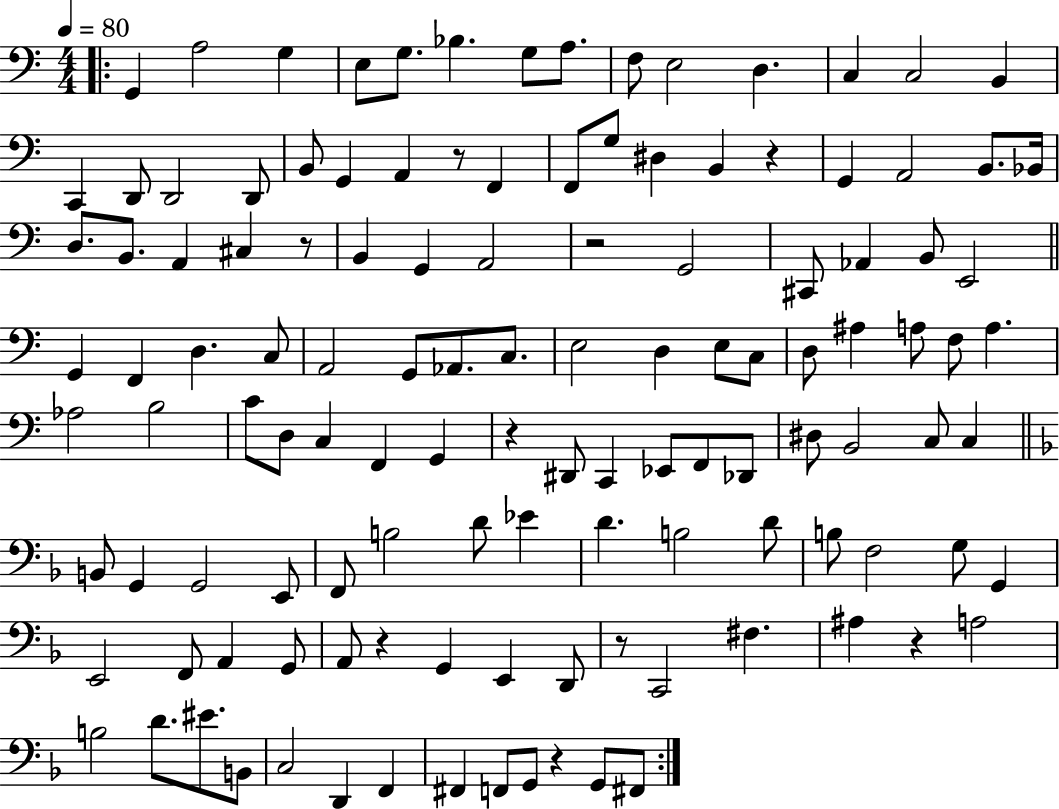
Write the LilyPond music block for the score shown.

{
  \clef bass
  \numericTimeSignature
  \time 4/4
  \key c \major
  \tempo 4 = 80
  \repeat volta 2 { \bar ".|:" g,4 a2 g4 | e8 g8. bes4. g8 a8. | f8 e2 d4. | c4 c2 b,4 | \break c,4 d,8 d,2 d,8 | b,8 g,4 a,4 r8 f,4 | f,8 g8 dis4 b,4 r4 | g,4 a,2 b,8. bes,16 | \break d8. b,8. a,4 cis4 r8 | b,4 g,4 a,2 | r2 g,2 | cis,8 aes,4 b,8 e,2 | \break \bar "||" \break \key c \major g,4 f,4 d4. c8 | a,2 g,8 aes,8. c8. | e2 d4 e8 c8 | d8 ais4 a8 f8 a4. | \break aes2 b2 | c'8 d8 c4 f,4 g,4 | r4 dis,8 c,4 ees,8 f,8 des,8 | dis8 b,2 c8 c4 | \break \bar "||" \break \key d \minor b,8 g,4 g,2 e,8 | f,8 b2 d'8 ees'4 | d'4. b2 d'8 | b8 f2 g8 g,4 | \break e,2 f,8 a,4 g,8 | a,8 r4 g,4 e,4 d,8 | r8 c,2 fis4. | ais4 r4 a2 | \break b2 d'8. eis'8. b,8 | c2 d,4 f,4 | fis,4 f,8 g,8 r4 g,8 fis,8 | }
}